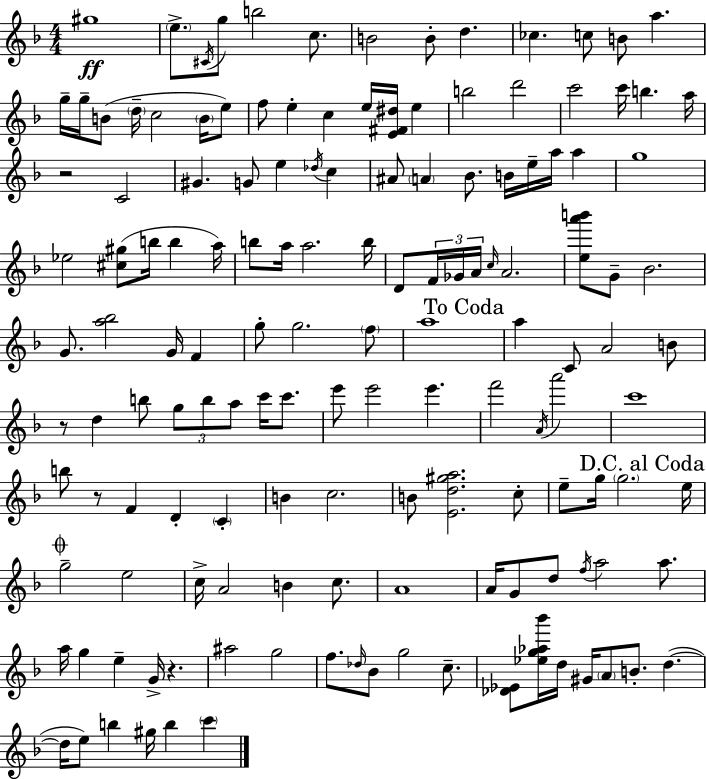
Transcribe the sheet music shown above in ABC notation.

X:1
T:
M:4/4
L:1/8
K:Dm
!ff!^g8 | !accent!e3/2 {/^C/2} g =b4 =c3/2 | =B4 .=B d3 | _c3 =c =B a3 |
!tenuto!g/2 !tenuto!g/2 (=B !tenuto!d/2 c4 =B/2 e) | f .e2 c2 e/2 [E^F^d]/2 e2 | =b4 d'4 | c'4 c'/2 =b3 a/2 |
z4 C4 | ^G3 =G e2 {/_d/2} c2 | ^A =A2 B3/2 =B/2 !tenuto!e/2 =a/2 =a2 | g8 |
_e4 ([^c^g] =b/2 =b2 a/2) | =b a/2 a6 =b/2 | D (3F/2 _G/2 A/2 {c/2} A6 | [ea'=b'] !tenuto!G _B6 |
G3/2 [ab]4 G/2 F2 | .g g6 f | a8 "^To Coda"| a2 C A4 =B |
z d2 =b (3g =b a c'/2 c'3/2 | e' e'4 e'3 | f'4 {/A/2} a'4 | c'8 |
=b z F2 .D2 .C2 | =B2 c6 | =B [Ed^ga]6 .c | !tenuto!e g/2 g6 e/2 "^D.C. al Coda"|
!coda!!tenuto!g4 e4 | !accent!c/2 A4 =B2 c3/2 | A8 | A/2 G d {/f/2} a4 a3/2 |
a/2 g2 !tenuto!e2 !accent!G/2 z3 | ^a4 g4 | f3/2 {_d/2} B g4 !tenuto!c3/2 | [_D_E] [_eg_ab']/2 =d/2 ^G/2 =A .=B3/2 (=d3- |
d/2 e) =b2 ^g/2 =b2 c'2 |]